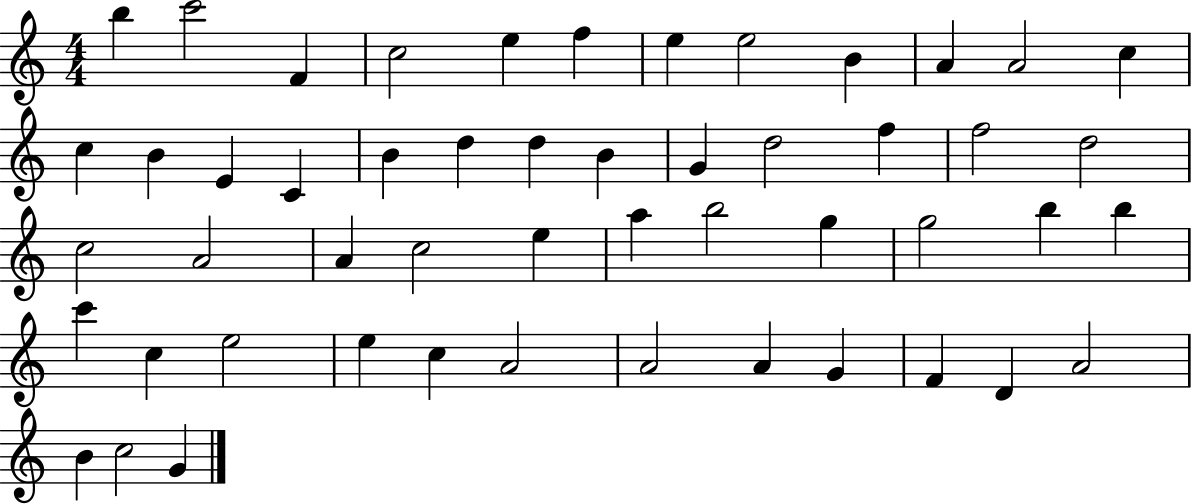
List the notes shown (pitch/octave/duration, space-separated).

B5/q C6/h F4/q C5/h E5/q F5/q E5/q E5/h B4/q A4/q A4/h C5/q C5/q B4/q E4/q C4/q B4/q D5/q D5/q B4/q G4/q D5/h F5/q F5/h D5/h C5/h A4/h A4/q C5/h E5/q A5/q B5/h G5/q G5/h B5/q B5/q C6/q C5/q E5/h E5/q C5/q A4/h A4/h A4/q G4/q F4/q D4/q A4/h B4/q C5/h G4/q